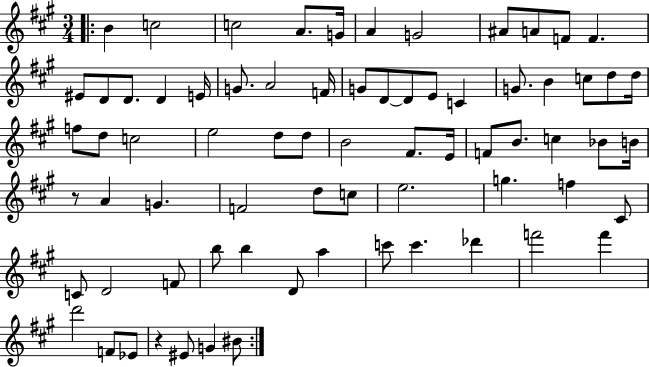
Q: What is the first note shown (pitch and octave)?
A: B4